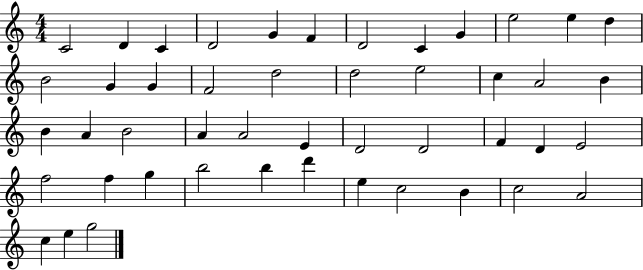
X:1
T:
M:4/4
L:1/8
K:C
C4 D2 C2 | D4 G2 F2 | D4 C2 G2 | e4 e2 d2 |
B4 G2 G2 | F4 d4 | d4 e4 | c2 A4 B2 |
B2 A2 B4 | A2 A4 E2 | D4 D4 | F2 D2 E4 |
f4 f2 g2 | b4 b2 d'2 | e2 c4 B2 | c4 A4 |
c2 e2 g4 |]